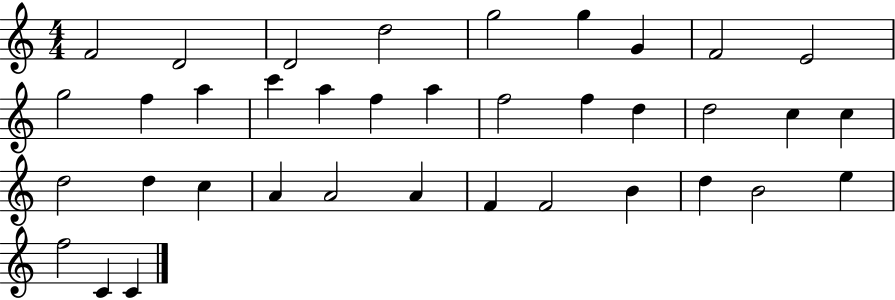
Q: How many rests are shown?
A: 0